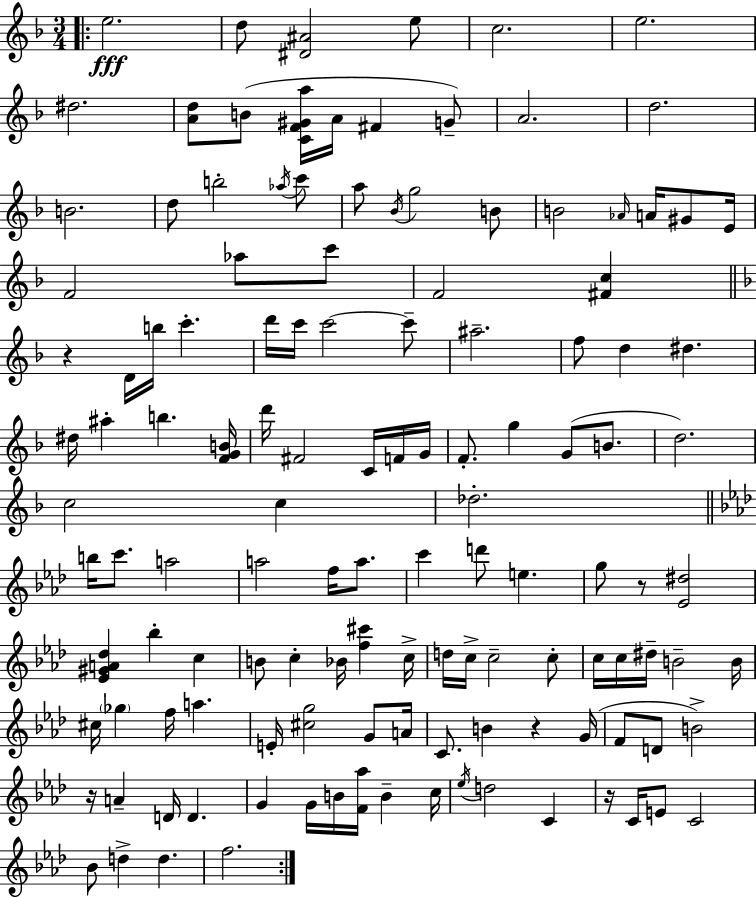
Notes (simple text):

E5/h. D5/e [D#4,A#4]/h E5/e C5/h. E5/h. D#5/h. [A4,D5]/e B4/e [C4,F4,G#4,A5]/s A4/s F#4/q G4/e A4/h. D5/h. B4/h. D5/e B5/h {Ab5/s} C6/e A5/e {Bb4/s} G5/h B4/e B4/h {Ab4/s} A4/s G#4/e E4/s F4/h Ab5/e C6/e F4/h [F#4,C5]/q R/q D4/s B5/s C6/q. D6/s C6/s C6/h C6/e A#5/h. F5/e D5/q D#5/q. D#5/s A#5/q B5/q. [F4,G4,B4]/s D6/s F#4/h C4/s F4/s G4/s F4/e. G5/q G4/e B4/e. D5/h. C5/h C5/q Db5/h. B5/s C6/e. A5/h A5/h F5/s A5/e. C6/q D6/e E5/q. G5/e R/e [Eb4,D#5]/h [Eb4,G#4,A4,Db5]/q Bb5/q C5/q B4/e C5/q Bb4/s [F5,C#6]/q C5/s D5/s C5/s C5/h C5/e C5/s C5/s D#5/s B4/h B4/s C#5/s Gb5/q F5/s A5/q. E4/s [C#5,G5]/h G4/e A4/s C4/e. B4/q R/q G4/s F4/e D4/e B4/h R/s A4/q D4/s D4/q. G4/q G4/s B4/s [F4,Ab5]/s B4/q C5/s {Eb5/s} D5/h C4/q R/s C4/s E4/e C4/h Bb4/e D5/q D5/q. F5/h.